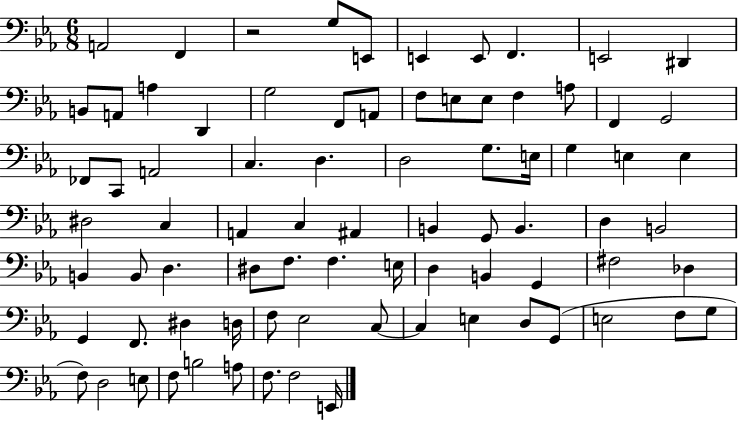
{
  \clef bass
  \numericTimeSignature
  \time 6/8
  \key ees \major
  a,2 f,4 | r2 g8 e,8 | e,4 e,8 f,4. | e,2 dis,4 | \break b,8 a,8 a4 d,4 | g2 f,8 a,8 | f8 e8 e8 f4 a8 | f,4 g,2 | \break fes,8 c,8 a,2 | c4. d4. | d2 g8. e16 | g4 e4 e4 | \break dis2 c4 | a,4 c4 ais,4 | b,4 g,8 b,4. | d4 b,2 | \break b,4 b,8 d4. | dis8 f8. f4. e16 | d4 b,4 g,4 | fis2 des4 | \break g,4 f,8. dis4 d16 | f8 ees2 c8~ | c4 e4 d8 g,8( | e2 f8 g8 | \break f8) d2 e8 | f8 b2 a8 | f8. f2 e,16 | \bar "|."
}